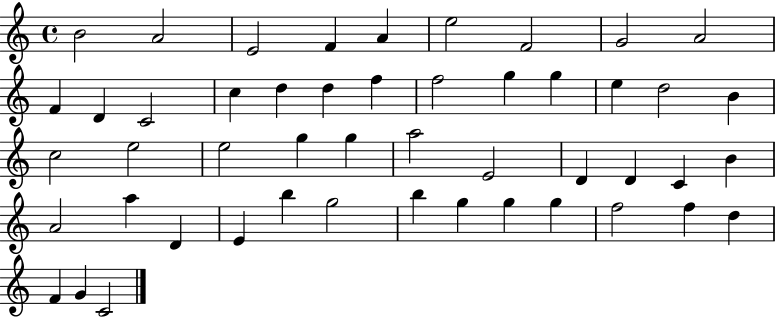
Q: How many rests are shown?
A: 0